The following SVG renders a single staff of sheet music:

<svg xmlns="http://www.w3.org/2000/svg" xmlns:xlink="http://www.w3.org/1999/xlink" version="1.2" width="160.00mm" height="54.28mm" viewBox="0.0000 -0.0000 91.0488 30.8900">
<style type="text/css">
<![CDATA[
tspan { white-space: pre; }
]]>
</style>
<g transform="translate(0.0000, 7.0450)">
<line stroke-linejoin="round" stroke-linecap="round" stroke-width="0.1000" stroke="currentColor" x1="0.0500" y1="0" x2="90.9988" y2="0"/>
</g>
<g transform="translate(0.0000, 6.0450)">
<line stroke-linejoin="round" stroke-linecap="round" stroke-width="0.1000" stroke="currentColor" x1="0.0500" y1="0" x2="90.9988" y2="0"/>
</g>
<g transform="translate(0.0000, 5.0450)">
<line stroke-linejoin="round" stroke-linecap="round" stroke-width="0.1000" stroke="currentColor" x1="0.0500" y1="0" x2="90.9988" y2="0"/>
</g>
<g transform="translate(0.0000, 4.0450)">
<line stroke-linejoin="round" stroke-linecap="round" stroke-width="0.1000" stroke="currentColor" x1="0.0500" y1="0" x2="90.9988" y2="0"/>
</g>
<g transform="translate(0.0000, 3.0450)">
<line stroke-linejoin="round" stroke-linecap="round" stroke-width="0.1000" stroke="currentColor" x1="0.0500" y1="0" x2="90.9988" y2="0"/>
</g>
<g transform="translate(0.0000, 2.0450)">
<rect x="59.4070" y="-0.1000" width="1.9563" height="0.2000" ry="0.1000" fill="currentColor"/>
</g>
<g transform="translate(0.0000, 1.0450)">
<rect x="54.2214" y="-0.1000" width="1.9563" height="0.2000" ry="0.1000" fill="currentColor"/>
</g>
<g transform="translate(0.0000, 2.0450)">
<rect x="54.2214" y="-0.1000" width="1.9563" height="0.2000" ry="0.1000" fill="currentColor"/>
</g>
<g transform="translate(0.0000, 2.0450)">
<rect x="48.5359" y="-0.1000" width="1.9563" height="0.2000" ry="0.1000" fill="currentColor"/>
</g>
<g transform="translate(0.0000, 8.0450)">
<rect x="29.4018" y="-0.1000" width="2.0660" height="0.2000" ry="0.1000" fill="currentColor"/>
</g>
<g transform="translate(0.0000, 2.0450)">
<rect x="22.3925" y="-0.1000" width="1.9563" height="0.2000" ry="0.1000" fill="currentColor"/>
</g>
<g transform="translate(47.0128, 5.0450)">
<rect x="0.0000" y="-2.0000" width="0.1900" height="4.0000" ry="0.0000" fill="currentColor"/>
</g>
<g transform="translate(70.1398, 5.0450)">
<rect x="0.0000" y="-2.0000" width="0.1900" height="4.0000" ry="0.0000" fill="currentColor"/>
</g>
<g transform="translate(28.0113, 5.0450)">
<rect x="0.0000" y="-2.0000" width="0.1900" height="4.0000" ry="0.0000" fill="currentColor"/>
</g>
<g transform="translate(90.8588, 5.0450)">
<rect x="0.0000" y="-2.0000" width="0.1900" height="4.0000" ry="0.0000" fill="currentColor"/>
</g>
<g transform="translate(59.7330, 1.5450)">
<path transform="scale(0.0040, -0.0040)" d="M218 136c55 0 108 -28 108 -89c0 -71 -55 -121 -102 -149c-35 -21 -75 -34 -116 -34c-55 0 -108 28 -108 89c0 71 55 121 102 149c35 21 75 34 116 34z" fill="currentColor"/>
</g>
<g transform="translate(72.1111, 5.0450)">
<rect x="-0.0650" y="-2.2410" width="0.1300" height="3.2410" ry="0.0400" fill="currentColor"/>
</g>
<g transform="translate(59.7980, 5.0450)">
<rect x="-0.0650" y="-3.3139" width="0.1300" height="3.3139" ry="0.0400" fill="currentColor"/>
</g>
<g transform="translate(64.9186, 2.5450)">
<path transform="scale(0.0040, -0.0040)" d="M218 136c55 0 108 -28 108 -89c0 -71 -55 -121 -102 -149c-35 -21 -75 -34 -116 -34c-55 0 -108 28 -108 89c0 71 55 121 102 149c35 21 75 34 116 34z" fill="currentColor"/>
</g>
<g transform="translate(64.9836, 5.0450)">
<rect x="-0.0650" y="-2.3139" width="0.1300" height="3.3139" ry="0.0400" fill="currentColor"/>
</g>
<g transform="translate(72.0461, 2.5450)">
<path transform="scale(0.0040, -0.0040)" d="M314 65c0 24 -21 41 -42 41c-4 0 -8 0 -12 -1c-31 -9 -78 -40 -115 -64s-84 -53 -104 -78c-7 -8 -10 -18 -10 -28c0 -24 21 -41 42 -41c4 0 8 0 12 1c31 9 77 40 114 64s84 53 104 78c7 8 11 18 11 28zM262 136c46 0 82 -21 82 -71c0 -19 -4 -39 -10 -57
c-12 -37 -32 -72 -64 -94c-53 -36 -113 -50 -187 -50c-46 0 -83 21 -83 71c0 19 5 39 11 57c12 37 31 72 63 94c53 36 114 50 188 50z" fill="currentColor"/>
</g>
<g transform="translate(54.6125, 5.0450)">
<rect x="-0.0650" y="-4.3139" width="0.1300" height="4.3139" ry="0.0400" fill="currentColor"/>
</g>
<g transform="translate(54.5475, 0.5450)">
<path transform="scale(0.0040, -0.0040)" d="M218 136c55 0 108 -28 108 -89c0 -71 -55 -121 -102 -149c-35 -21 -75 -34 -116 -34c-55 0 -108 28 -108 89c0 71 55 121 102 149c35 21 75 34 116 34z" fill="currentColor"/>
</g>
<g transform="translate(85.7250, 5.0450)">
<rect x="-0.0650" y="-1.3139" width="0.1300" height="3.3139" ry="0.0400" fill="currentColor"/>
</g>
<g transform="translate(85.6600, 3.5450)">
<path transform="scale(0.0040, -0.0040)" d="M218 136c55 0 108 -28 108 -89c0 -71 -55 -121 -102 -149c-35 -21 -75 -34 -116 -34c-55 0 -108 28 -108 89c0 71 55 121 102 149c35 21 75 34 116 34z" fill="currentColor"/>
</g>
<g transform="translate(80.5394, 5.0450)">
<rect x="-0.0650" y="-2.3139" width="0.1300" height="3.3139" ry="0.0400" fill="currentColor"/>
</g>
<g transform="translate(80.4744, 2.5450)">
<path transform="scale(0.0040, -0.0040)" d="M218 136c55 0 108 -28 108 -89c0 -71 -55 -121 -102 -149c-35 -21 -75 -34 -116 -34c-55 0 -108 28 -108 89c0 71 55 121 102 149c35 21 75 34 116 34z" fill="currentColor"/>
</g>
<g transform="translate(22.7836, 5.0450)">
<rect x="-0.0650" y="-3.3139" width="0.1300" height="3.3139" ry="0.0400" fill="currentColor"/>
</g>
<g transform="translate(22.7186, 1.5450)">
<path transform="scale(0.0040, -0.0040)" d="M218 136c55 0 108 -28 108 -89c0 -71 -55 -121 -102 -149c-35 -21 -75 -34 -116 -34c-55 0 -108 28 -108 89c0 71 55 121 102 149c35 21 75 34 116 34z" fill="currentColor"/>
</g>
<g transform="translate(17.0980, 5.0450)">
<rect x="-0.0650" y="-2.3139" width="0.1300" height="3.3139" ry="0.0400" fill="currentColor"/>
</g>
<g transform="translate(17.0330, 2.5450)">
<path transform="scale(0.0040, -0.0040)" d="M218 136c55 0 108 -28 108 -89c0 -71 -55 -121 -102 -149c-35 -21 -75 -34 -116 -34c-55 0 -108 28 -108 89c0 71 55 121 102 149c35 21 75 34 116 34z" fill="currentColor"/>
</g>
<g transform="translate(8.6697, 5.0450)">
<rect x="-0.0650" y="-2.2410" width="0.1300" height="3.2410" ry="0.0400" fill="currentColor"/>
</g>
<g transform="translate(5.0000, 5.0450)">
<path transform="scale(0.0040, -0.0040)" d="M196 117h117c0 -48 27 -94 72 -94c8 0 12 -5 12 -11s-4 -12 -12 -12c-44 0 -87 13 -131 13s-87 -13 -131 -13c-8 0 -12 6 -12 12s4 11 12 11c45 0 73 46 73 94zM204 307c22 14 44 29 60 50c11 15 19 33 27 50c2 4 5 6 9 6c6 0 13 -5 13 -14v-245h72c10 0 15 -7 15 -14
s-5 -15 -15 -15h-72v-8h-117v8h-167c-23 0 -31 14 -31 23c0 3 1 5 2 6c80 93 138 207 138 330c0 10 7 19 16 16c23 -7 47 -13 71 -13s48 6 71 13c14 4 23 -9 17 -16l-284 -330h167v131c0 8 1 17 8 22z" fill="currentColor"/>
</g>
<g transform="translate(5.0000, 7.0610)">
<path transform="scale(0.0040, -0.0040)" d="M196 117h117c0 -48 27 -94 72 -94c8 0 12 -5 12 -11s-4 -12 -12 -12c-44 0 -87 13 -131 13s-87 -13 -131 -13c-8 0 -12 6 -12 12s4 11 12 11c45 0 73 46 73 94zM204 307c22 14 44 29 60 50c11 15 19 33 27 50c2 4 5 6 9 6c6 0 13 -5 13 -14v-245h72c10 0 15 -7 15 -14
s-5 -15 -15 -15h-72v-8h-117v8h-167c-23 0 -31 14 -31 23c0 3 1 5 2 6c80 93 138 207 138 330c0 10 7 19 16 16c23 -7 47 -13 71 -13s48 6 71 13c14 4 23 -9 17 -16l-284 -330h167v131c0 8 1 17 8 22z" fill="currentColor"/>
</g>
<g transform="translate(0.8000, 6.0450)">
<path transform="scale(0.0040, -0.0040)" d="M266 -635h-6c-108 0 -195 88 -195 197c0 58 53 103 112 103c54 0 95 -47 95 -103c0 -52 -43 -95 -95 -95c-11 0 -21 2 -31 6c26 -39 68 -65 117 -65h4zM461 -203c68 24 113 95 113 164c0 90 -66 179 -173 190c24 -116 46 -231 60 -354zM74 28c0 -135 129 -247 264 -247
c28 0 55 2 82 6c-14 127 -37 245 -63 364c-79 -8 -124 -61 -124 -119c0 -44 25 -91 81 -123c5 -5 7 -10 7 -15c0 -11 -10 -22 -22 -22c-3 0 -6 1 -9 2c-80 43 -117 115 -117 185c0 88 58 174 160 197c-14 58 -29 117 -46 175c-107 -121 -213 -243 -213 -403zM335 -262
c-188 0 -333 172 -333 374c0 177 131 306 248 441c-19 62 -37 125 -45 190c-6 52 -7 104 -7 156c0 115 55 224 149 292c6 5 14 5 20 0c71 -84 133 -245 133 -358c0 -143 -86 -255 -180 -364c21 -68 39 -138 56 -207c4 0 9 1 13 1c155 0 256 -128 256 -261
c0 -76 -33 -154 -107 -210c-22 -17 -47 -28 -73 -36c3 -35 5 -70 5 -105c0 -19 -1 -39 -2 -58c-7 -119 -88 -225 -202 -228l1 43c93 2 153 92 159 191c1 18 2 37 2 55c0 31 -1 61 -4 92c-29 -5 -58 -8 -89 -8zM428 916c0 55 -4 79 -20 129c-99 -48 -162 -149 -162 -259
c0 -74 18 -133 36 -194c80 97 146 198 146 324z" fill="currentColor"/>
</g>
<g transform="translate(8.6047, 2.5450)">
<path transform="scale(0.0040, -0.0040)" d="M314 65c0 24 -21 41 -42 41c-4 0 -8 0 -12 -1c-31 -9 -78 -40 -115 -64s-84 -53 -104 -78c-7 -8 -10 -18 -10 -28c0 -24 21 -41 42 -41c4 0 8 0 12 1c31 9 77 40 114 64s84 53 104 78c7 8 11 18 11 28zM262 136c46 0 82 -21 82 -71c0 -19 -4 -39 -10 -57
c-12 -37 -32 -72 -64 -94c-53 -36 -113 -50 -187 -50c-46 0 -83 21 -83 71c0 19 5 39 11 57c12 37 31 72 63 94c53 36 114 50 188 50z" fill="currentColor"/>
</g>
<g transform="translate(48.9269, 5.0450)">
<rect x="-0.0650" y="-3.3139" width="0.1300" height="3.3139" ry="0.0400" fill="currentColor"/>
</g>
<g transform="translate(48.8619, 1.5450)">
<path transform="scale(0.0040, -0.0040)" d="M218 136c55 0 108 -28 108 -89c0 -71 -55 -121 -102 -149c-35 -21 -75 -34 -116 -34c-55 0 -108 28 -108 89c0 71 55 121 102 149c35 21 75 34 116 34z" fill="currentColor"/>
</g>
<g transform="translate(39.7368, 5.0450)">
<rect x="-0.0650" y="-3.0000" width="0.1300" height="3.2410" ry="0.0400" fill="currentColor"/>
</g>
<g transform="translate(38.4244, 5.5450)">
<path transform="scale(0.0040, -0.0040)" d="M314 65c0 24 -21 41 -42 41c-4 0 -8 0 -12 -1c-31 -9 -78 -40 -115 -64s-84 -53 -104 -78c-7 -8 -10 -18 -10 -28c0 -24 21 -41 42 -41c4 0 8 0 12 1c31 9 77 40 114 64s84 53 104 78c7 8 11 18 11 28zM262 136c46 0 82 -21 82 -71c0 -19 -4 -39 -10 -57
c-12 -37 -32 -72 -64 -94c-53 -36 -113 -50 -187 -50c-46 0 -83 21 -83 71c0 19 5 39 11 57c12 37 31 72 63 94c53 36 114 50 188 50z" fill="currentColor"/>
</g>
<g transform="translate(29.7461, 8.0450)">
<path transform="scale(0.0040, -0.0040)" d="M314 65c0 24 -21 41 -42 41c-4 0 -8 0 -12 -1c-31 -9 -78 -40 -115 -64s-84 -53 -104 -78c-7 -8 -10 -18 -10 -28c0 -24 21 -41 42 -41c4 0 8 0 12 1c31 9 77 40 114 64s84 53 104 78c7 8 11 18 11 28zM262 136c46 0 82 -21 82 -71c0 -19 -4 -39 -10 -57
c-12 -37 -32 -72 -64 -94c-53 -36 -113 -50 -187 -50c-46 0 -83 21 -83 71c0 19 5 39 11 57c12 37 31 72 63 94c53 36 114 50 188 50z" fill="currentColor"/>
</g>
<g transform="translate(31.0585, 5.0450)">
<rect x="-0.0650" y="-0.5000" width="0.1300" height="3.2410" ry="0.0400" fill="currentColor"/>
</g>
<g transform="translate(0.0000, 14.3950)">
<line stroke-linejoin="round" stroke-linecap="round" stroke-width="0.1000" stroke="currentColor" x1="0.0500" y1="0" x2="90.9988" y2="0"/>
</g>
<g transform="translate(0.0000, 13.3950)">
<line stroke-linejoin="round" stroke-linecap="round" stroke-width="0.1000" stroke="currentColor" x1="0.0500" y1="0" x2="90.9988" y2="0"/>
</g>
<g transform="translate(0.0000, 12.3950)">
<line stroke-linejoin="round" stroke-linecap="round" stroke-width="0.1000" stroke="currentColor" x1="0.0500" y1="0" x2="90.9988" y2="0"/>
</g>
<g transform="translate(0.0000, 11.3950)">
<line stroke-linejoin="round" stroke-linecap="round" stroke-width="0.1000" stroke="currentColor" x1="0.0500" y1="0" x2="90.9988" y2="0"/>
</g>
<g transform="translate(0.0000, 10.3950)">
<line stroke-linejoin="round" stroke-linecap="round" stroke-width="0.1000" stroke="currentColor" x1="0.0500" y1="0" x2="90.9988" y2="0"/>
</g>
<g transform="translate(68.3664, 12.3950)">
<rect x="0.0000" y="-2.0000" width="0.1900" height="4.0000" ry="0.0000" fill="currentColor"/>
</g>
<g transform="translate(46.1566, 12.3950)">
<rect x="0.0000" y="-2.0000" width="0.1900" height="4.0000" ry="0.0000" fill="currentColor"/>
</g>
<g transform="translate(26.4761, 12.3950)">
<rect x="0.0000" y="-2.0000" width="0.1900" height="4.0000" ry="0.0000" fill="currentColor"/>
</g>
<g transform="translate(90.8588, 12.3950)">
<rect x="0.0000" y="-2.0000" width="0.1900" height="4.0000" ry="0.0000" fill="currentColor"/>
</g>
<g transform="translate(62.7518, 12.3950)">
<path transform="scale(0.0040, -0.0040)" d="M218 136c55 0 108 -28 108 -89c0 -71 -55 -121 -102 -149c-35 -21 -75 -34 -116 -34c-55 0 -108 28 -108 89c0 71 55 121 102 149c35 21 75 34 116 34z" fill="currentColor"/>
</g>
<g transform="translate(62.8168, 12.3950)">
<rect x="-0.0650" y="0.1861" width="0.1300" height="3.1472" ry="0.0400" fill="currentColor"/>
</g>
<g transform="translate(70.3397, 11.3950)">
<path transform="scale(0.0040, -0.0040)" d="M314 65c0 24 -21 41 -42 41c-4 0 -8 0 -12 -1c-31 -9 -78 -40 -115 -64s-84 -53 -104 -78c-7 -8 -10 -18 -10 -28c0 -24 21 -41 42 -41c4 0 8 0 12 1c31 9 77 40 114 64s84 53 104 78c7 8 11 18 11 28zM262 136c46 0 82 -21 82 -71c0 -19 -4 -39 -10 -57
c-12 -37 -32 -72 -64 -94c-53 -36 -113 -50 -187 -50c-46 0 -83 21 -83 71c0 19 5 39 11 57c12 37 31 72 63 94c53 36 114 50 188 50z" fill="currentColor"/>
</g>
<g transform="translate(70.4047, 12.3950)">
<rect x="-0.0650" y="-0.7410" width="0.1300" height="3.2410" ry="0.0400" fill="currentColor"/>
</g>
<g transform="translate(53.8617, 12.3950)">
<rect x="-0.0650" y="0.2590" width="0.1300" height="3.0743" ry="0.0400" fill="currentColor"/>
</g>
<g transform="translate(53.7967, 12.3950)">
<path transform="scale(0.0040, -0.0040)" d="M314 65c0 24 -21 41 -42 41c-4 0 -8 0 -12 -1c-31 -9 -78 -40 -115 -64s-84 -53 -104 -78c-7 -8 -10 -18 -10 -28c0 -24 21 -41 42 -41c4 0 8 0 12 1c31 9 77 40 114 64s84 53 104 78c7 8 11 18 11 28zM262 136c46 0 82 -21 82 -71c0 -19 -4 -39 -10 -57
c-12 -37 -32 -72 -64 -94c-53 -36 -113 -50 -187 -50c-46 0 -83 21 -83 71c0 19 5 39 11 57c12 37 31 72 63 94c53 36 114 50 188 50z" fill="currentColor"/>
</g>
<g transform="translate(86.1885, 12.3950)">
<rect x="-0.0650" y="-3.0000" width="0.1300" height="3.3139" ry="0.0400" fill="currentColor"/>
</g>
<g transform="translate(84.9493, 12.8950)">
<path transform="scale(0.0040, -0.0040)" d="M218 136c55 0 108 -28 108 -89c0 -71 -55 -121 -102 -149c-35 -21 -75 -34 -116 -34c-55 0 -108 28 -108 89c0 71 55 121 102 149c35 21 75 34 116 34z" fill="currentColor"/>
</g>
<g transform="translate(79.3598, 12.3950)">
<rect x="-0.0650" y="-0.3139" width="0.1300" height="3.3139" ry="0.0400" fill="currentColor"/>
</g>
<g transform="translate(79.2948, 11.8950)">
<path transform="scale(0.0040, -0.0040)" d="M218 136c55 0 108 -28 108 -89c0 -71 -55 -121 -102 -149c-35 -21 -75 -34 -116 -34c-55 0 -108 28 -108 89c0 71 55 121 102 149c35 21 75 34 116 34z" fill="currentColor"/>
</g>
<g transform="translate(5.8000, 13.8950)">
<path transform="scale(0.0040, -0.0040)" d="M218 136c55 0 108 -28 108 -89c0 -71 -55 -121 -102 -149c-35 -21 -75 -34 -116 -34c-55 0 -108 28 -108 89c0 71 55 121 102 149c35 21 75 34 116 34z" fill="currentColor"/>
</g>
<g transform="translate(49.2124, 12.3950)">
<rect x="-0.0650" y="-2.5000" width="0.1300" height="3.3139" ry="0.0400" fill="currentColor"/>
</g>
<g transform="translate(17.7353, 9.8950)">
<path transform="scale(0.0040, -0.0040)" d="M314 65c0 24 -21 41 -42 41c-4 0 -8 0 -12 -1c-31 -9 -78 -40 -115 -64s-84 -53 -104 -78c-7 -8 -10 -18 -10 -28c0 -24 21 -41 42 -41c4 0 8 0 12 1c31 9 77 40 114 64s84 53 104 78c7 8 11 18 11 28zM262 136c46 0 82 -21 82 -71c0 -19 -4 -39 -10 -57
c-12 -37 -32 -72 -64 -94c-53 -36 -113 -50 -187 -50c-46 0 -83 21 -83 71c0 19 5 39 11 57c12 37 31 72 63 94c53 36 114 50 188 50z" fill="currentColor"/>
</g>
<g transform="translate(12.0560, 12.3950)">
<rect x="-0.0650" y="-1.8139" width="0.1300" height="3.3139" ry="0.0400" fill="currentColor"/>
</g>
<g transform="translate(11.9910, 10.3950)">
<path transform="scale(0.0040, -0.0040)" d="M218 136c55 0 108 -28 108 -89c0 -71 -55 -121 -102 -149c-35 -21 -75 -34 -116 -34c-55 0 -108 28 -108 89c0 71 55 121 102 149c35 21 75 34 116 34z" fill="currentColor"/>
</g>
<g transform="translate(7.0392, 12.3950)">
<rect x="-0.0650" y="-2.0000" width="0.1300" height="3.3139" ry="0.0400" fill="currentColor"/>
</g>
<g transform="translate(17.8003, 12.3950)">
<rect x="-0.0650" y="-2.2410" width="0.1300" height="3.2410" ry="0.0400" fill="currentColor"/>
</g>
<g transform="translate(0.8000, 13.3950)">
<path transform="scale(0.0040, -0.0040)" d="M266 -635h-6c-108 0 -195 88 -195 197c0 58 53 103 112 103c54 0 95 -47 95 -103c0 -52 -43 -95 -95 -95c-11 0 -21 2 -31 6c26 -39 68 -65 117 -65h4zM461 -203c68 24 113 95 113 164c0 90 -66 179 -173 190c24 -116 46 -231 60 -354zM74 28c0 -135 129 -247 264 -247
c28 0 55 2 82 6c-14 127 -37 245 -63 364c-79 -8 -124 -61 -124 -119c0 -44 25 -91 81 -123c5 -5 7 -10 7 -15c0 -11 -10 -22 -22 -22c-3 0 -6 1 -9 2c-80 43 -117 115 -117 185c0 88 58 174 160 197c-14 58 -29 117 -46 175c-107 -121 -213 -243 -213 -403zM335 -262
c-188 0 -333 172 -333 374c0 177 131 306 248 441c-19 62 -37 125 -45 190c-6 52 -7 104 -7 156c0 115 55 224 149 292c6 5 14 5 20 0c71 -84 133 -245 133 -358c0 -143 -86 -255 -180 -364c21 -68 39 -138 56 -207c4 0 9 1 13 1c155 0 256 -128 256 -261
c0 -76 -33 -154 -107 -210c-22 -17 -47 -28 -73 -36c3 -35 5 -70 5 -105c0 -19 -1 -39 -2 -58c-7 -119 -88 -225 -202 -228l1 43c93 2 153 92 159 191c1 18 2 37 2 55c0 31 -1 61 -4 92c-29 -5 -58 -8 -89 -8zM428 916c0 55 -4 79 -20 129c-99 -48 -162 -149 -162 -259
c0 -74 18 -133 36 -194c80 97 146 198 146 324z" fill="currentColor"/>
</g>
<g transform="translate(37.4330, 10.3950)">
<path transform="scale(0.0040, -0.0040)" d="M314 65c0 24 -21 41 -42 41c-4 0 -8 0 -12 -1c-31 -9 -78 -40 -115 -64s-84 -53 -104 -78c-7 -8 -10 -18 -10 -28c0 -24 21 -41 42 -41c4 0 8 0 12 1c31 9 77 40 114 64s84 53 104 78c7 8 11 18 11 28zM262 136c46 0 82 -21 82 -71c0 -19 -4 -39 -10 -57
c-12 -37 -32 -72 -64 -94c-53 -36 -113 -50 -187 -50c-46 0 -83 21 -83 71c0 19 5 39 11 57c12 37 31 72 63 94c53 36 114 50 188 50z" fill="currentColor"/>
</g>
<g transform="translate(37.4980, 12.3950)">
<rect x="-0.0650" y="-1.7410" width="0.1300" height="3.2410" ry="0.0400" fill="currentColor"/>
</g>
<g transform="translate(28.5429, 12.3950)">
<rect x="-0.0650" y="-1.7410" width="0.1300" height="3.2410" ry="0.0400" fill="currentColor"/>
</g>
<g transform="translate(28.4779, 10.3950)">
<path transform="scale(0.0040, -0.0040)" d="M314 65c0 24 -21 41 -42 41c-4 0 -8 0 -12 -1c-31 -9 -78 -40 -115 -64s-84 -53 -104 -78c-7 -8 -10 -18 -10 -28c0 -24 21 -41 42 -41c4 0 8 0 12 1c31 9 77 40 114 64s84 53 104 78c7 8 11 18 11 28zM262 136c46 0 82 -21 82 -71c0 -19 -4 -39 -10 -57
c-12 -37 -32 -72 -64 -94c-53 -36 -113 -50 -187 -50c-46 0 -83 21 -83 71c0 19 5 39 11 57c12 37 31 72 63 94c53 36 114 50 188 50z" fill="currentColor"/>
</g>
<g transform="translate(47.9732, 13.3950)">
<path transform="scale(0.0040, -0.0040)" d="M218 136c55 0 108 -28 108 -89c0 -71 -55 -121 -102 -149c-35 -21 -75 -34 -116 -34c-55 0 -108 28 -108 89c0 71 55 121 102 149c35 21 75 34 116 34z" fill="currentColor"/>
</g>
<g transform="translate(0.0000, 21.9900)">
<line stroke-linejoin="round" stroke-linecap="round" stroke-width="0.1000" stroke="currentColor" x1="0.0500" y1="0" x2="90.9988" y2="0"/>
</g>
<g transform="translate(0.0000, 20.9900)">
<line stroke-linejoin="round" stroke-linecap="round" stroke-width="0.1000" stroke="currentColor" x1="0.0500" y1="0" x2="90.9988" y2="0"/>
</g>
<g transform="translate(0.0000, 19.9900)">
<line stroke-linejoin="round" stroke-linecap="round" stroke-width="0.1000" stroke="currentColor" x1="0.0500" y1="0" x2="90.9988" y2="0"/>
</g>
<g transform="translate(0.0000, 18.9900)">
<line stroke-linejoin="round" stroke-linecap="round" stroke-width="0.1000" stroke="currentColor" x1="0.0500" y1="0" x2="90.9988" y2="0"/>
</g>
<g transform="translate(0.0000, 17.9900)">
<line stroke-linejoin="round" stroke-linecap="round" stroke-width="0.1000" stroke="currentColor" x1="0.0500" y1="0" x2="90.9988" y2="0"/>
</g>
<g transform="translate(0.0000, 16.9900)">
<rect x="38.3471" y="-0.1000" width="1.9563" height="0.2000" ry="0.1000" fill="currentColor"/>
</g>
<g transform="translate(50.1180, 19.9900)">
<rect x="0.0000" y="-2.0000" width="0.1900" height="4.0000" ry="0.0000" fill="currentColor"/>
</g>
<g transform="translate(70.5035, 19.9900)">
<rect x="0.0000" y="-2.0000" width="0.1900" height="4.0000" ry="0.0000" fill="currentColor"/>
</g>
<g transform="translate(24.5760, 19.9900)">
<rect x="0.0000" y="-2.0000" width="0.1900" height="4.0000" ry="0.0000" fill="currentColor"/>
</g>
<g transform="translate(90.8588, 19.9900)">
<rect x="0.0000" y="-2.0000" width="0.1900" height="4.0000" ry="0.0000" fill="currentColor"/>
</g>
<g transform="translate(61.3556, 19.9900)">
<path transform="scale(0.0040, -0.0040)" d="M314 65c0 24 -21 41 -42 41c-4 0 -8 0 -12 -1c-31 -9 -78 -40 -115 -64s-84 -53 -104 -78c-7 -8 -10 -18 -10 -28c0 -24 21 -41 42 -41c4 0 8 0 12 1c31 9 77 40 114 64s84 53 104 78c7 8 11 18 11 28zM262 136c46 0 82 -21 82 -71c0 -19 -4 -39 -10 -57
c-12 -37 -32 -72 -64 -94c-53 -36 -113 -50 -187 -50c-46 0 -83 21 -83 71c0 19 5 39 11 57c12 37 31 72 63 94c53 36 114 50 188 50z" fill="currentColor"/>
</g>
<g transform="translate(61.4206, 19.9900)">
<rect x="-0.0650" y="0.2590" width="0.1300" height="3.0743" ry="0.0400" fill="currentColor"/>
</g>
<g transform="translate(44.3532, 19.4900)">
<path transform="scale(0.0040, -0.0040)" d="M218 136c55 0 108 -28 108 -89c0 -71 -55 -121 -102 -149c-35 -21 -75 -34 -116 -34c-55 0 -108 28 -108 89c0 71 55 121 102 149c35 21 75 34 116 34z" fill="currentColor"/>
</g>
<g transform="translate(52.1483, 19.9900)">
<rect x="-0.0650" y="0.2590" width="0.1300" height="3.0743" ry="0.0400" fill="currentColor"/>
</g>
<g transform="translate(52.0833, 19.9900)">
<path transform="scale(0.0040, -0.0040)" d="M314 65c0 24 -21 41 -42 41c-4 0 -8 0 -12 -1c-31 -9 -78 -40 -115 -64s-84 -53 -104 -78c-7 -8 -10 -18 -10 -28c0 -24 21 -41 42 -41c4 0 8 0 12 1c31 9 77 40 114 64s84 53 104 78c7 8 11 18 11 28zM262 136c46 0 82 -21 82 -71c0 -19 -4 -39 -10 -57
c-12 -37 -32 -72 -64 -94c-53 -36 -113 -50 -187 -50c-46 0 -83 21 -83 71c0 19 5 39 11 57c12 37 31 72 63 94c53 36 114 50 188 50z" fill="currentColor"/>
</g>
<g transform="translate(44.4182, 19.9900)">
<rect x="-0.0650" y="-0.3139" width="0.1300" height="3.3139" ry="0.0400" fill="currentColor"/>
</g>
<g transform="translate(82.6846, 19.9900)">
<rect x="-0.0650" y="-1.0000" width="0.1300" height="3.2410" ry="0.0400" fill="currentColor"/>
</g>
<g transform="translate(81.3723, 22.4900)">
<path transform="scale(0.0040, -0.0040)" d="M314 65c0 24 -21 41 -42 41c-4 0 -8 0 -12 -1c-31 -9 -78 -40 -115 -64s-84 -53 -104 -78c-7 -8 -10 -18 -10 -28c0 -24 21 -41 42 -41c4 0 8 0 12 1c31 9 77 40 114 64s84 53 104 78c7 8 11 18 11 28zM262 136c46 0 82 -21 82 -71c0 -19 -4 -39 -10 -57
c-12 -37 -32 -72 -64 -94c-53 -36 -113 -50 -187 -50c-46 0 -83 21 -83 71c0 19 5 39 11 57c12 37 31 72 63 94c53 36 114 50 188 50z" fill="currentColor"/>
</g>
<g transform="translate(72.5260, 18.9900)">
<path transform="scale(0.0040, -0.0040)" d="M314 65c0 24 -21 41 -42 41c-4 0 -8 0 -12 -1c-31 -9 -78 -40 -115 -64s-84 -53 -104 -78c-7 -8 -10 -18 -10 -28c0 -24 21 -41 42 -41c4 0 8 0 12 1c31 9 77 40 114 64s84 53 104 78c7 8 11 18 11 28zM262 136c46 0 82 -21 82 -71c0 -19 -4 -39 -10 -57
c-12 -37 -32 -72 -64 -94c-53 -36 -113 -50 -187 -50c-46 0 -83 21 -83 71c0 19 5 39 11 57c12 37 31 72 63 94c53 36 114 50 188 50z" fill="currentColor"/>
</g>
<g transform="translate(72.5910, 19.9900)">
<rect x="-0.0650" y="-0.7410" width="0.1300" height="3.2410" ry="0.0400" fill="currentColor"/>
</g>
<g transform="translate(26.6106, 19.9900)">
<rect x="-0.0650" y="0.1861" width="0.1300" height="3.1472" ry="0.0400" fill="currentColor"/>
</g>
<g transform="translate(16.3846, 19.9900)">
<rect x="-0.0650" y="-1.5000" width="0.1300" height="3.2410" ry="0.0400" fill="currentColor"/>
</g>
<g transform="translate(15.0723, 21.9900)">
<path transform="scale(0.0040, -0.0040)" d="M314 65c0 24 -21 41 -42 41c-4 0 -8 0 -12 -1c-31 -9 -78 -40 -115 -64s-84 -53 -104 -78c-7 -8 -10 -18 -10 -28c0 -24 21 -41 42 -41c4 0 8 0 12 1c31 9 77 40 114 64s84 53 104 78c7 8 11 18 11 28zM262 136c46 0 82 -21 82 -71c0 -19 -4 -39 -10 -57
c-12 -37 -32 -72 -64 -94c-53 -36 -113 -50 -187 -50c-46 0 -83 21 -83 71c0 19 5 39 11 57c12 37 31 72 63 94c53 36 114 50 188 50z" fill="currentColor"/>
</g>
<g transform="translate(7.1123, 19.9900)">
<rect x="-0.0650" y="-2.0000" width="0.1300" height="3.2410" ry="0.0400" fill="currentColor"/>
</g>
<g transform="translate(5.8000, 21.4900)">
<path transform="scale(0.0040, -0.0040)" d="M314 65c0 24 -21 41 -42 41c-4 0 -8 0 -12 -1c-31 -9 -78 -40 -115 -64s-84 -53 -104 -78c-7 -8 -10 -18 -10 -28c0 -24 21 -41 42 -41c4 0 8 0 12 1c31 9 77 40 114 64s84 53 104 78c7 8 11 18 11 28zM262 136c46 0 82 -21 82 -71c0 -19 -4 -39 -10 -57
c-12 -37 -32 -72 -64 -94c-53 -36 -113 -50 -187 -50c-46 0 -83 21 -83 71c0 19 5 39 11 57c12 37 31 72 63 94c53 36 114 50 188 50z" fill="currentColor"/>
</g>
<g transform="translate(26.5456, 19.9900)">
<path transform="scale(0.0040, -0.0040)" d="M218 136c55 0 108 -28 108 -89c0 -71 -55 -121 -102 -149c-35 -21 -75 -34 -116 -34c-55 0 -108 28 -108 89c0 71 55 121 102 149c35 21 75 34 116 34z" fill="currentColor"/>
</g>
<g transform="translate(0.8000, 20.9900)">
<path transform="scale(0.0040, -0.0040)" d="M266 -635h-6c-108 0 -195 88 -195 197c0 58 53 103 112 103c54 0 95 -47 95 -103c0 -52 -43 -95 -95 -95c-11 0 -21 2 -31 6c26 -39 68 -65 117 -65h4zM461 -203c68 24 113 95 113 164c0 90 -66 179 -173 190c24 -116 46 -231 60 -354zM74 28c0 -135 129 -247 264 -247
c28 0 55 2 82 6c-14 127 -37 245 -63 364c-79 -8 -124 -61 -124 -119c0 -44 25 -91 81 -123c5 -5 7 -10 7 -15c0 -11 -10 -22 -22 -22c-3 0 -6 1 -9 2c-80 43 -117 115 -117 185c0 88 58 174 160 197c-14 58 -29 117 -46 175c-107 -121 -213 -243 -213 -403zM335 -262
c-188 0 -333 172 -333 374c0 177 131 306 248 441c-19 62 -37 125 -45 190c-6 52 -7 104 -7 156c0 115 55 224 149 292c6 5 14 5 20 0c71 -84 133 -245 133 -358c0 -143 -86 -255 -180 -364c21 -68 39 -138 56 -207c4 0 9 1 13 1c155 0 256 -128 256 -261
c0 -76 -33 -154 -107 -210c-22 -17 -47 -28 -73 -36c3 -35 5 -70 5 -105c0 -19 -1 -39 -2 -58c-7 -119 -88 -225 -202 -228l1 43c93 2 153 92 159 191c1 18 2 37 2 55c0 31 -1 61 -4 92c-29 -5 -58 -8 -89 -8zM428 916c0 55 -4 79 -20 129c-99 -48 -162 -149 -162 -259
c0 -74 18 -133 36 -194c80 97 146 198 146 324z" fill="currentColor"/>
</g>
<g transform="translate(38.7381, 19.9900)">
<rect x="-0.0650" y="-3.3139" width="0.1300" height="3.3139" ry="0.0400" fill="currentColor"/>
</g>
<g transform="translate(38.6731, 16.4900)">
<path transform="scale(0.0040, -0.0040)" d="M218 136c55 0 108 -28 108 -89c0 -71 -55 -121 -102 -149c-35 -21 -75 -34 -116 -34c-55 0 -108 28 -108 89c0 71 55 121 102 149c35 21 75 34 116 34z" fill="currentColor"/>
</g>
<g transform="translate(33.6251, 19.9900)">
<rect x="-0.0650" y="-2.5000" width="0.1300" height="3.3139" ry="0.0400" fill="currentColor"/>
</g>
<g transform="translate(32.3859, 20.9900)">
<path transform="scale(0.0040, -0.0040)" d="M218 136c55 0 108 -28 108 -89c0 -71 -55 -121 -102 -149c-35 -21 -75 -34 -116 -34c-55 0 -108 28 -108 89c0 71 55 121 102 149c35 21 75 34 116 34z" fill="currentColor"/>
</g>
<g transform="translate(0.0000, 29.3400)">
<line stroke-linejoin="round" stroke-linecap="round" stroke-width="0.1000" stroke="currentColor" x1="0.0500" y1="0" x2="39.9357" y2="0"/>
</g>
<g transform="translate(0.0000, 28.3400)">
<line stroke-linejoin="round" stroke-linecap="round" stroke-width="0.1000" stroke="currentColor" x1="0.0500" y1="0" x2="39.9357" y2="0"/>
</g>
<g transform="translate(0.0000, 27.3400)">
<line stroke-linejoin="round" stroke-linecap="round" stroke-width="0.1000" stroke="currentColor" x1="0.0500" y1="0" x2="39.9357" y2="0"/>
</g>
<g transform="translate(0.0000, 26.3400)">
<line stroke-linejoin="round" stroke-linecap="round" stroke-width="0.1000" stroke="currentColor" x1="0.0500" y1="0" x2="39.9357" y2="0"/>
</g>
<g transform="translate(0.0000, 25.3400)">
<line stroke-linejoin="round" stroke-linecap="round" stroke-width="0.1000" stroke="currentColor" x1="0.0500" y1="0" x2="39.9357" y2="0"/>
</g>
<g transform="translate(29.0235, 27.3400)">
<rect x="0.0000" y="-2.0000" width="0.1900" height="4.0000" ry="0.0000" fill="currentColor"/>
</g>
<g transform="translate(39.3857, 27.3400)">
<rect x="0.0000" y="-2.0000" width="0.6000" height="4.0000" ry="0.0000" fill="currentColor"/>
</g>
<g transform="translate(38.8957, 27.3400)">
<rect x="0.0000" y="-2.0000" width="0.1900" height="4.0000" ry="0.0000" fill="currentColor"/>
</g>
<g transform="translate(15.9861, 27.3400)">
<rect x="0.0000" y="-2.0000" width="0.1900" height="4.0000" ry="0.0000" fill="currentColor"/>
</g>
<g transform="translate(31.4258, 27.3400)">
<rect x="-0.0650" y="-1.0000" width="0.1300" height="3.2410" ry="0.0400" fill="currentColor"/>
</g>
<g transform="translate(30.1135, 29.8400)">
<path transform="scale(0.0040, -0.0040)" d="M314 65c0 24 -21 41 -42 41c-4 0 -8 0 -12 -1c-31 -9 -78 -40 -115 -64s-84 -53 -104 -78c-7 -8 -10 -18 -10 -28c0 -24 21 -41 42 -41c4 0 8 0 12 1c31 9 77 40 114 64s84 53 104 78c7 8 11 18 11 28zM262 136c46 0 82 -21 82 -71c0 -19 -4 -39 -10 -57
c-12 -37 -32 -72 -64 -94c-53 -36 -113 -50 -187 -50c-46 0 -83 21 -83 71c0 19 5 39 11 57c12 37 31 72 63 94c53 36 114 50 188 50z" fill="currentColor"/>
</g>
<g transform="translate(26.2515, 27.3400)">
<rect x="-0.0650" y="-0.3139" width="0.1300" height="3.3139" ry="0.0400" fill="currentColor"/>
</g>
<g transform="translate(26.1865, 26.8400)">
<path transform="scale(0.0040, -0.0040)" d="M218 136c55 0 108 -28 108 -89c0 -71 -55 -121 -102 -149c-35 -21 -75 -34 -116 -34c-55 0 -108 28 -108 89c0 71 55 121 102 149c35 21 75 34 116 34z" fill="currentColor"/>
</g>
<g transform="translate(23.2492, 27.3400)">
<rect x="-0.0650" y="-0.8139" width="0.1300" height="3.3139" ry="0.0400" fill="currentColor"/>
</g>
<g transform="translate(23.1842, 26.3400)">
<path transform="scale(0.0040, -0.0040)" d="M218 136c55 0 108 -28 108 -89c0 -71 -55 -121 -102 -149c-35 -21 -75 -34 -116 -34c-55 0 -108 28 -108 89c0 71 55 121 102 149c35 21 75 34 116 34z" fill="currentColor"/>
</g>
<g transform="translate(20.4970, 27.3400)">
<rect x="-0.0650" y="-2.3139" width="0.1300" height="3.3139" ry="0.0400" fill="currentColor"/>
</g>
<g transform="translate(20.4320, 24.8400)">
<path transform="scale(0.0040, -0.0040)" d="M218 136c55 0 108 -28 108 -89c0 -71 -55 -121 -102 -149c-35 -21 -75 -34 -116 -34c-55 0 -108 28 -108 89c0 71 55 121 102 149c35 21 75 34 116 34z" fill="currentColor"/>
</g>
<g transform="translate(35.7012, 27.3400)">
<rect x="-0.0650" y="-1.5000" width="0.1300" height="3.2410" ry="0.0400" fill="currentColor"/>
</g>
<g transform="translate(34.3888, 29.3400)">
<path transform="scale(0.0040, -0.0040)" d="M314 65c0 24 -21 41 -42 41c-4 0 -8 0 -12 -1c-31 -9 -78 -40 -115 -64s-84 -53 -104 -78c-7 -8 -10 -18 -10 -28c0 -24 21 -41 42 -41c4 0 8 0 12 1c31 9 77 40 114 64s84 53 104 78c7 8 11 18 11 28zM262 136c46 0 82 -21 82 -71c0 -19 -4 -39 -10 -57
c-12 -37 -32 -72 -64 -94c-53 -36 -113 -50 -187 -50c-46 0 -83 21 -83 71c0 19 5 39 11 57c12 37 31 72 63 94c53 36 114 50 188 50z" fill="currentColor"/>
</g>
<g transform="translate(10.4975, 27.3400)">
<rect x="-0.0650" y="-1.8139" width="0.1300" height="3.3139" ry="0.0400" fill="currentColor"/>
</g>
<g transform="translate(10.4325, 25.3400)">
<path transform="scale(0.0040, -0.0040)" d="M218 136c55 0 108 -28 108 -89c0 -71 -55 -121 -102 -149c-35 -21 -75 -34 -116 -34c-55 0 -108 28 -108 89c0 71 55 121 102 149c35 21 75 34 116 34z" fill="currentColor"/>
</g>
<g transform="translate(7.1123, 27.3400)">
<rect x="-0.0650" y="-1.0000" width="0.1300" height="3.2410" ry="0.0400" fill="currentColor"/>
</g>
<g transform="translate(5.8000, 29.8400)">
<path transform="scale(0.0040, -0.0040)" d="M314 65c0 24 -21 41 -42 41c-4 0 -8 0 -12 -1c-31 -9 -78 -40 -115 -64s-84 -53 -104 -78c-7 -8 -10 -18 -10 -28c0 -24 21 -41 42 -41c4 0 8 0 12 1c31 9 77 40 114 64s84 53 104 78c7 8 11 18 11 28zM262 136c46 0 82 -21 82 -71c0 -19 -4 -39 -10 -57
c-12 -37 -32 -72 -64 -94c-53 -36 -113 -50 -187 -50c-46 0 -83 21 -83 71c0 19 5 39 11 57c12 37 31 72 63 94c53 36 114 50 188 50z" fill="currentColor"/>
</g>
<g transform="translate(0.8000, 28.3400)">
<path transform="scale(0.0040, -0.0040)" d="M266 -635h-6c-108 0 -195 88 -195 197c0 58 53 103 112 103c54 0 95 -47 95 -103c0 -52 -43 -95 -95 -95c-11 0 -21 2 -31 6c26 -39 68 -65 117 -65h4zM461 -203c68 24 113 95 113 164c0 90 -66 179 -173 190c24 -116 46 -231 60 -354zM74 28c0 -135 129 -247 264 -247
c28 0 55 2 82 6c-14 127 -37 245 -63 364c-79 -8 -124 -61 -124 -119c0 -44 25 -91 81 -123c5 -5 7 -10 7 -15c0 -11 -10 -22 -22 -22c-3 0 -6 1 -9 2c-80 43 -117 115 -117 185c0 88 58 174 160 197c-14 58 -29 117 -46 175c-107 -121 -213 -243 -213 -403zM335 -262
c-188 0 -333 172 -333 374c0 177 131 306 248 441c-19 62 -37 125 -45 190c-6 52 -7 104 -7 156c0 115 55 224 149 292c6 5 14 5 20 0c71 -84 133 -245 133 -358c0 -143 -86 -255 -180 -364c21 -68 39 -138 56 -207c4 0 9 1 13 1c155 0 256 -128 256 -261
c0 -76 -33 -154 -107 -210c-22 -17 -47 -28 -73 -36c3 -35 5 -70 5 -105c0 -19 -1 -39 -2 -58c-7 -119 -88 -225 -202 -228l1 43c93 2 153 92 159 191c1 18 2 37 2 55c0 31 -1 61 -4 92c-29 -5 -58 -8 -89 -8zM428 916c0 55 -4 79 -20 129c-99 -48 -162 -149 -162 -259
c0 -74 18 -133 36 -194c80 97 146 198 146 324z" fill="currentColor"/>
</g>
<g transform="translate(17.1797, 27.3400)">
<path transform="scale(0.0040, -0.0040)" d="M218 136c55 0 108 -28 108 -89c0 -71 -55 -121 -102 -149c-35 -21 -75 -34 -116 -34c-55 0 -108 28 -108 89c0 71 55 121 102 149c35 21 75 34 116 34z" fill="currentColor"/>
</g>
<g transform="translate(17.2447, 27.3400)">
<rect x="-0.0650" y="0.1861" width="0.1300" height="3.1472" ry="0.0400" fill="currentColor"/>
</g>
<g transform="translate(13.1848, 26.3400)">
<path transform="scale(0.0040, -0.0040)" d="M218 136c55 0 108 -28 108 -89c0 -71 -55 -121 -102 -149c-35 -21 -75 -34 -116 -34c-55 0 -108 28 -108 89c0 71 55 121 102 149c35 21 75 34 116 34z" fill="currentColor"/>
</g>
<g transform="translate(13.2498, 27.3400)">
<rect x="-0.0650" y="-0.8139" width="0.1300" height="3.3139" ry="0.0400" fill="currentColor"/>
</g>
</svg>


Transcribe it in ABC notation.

X:1
T:
M:4/4
L:1/8
K:C
g4 g2 b2 | C4 A4 | b2 d'2 b2 g2 | g4 g2 e2 |
F2 f2 g4 | f4 f4 | G2 B4 B2 | d4 c2 A2 |
F4 E4 | B2 G2 b2 c2 | B4 B4 | d4 D4 |
D4 f2 d2 | B2 g2 d2 c2 | D4 E4 |]